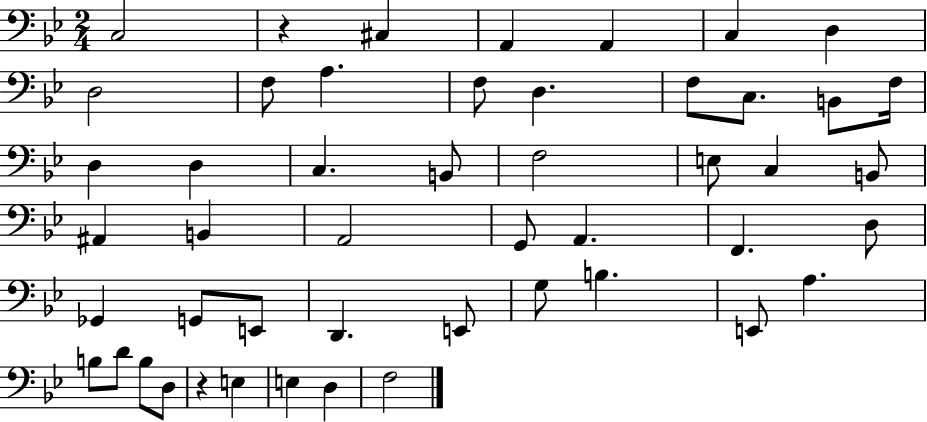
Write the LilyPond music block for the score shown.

{
  \clef bass
  \numericTimeSignature
  \time 2/4
  \key bes \major
  c2 | r4 cis4 | a,4 a,4 | c4 d4 | \break d2 | f8 a4. | f8 d4. | f8 c8. b,8 f16 | \break d4 d4 | c4. b,8 | f2 | e8 c4 b,8 | \break ais,4 b,4 | a,2 | g,8 a,4. | f,4. d8 | \break ges,4 g,8 e,8 | d,4. e,8 | g8 b4. | e,8 a4. | \break b8 d'8 b8 d8 | r4 e4 | e4 d4 | f2 | \break \bar "|."
}